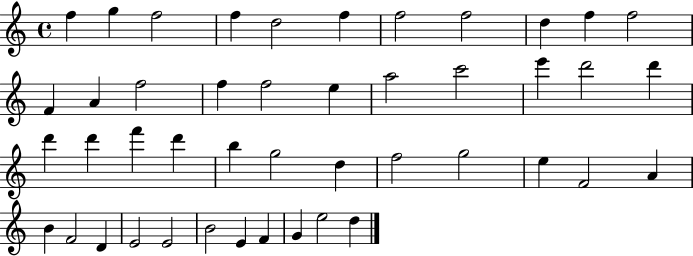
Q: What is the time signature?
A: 4/4